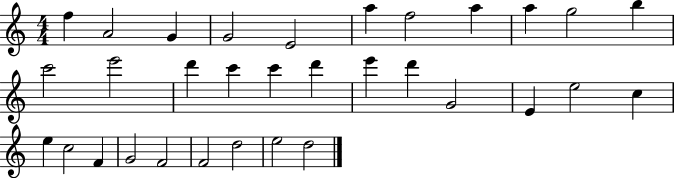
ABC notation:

X:1
T:
M:4/4
L:1/8
K:C
f2 A4 G2 | G4 E4 | a2 f4 a2 | a2 g4 b2 |
c'4 e'4 | d'2 c'2 c'2 d'2 | e'2 d'2 G4 | E2 e4 c2 |
e2 c4 F2 | G4 F4 | F4 d4 | e4 d4 |]